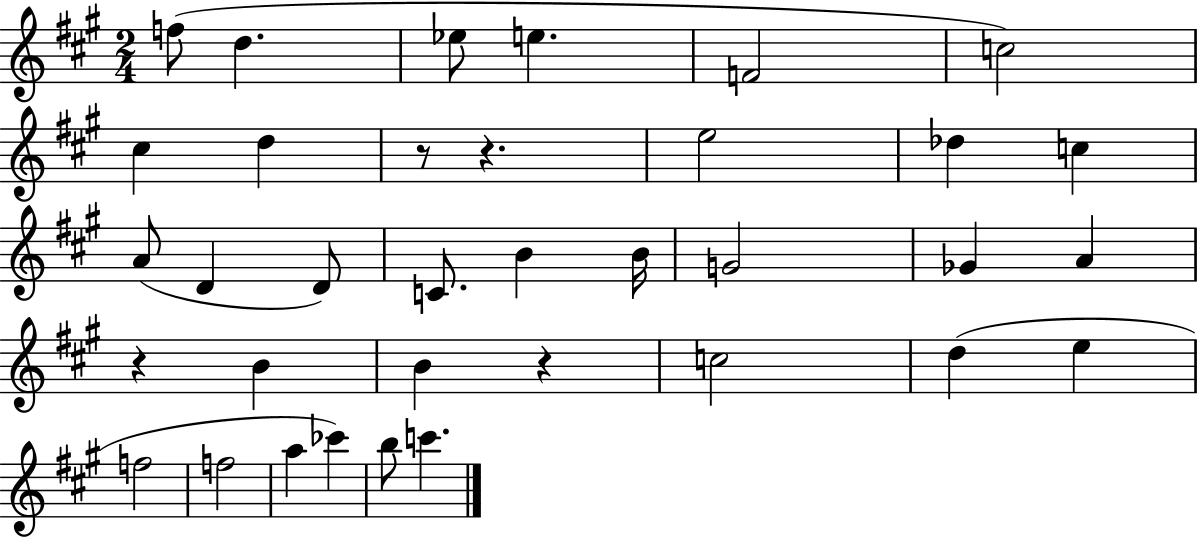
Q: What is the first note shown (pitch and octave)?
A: F5